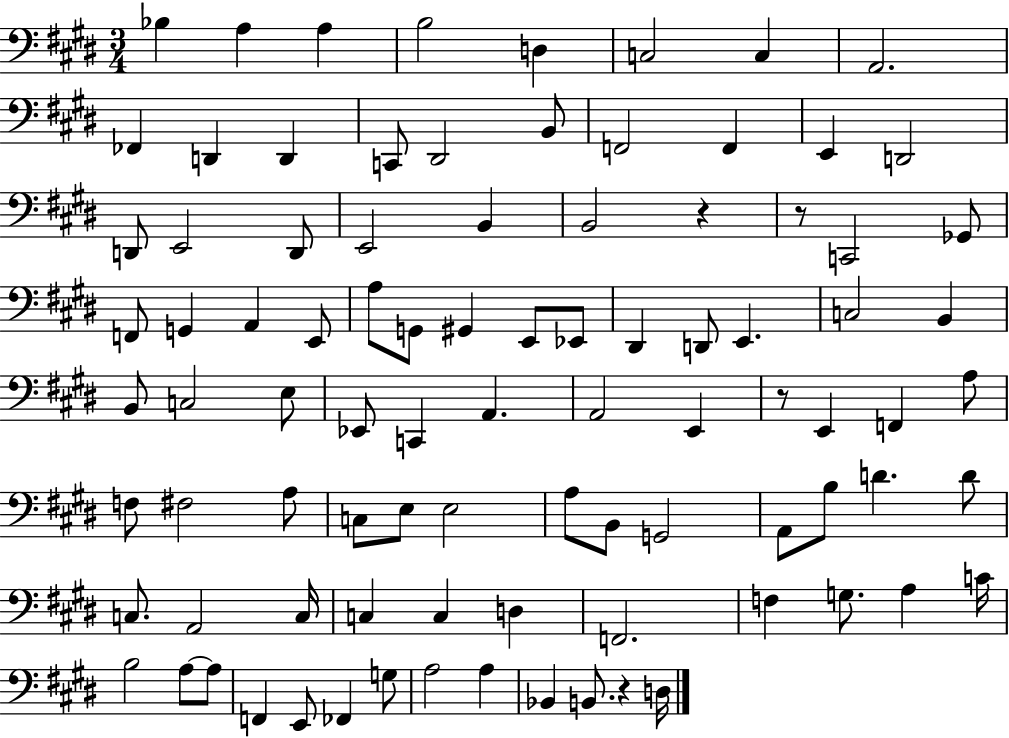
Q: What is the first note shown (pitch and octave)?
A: Bb3